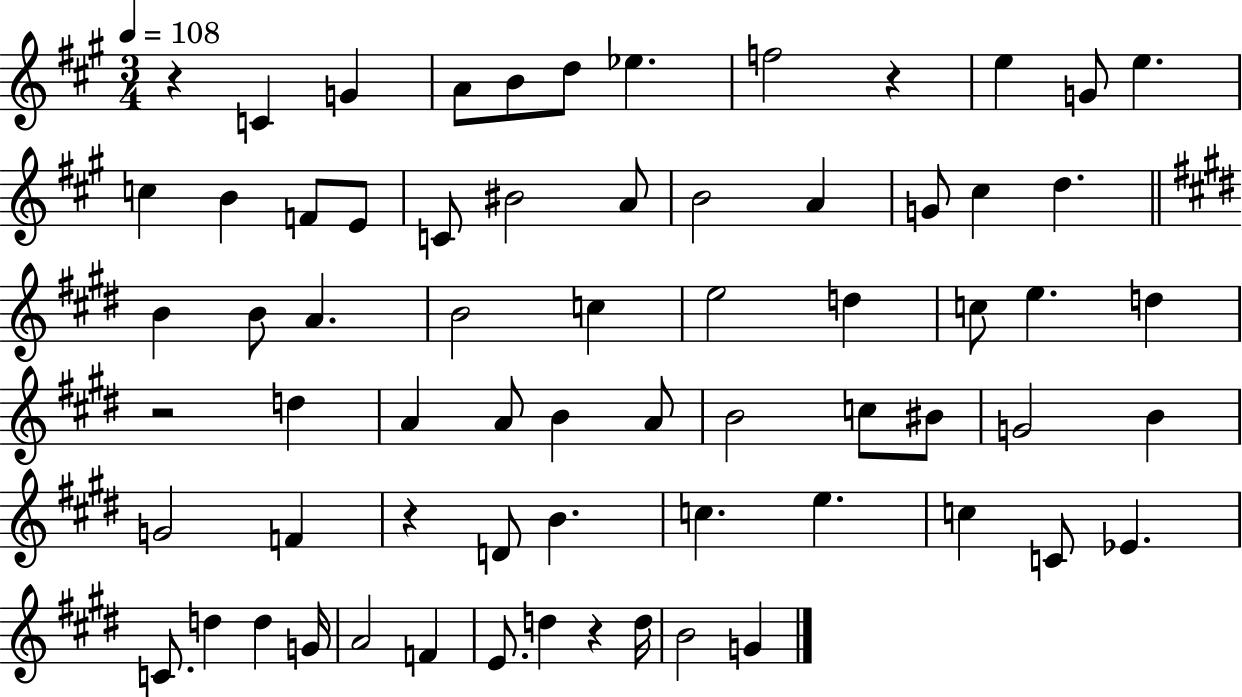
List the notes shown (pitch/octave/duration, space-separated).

R/q C4/q G4/q A4/e B4/e D5/e Eb5/q. F5/h R/q E5/q G4/e E5/q. C5/q B4/q F4/e E4/e C4/e B#4/h A4/e B4/h A4/q G4/e C#5/q D5/q. B4/q B4/e A4/q. B4/h C5/q E5/h D5/q C5/e E5/q. D5/q R/h D5/q A4/q A4/e B4/q A4/e B4/h C5/e B#4/e G4/h B4/q G4/h F4/q R/q D4/e B4/q. C5/q. E5/q. C5/q C4/e Eb4/q. C4/e. D5/q D5/q G4/s A4/h F4/q E4/e. D5/q R/q D5/s B4/h G4/q